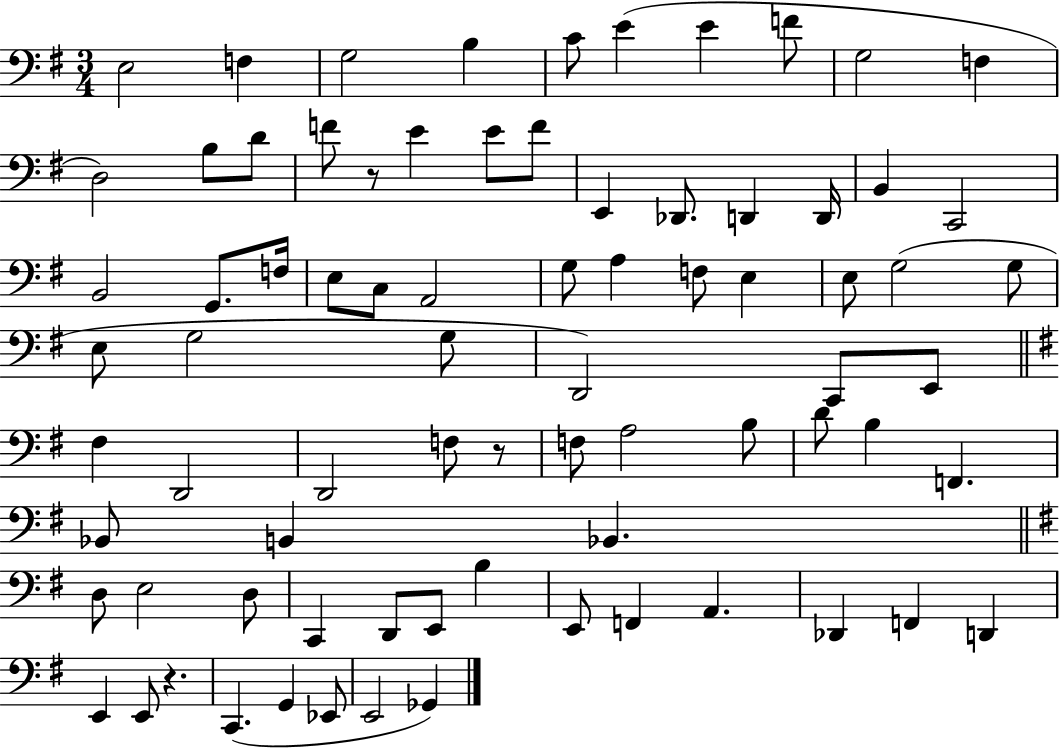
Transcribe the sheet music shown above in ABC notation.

X:1
T:
M:3/4
L:1/8
K:G clef=bass
E,4 =F,2 | G,4 B,2 | C (E2 E2 =F | G,4 =F,2 |
D,4) B, D | =F z E2 E =F | E,,2 _D,,3/2 =D,,2 =D,,/2 | B,,2 C,,4 |
B,,4 G,,3/2 =F,/2 | E, C, A,,4 | G, A,2 =F, E,2 | E, (G,4 G, |
E, G,4 G, | D,,4) C,, E,, ||
K:G clef=bass
F,2 D,,4 | D,,4 =F, z | =F, A,4 B, | D B,2 =F,,3 |
_B,, =B,,2 _B,,3 ||
K:G clef=bass
D, E,4 D, | C,,2 D,, E,, B,2 | E,, =F,,2 A,,3 | _D,,2 =F,,2 =D,,2 |
E,,2 E,, z3 | (C,,3 G,,2 _E,, | E,,4 _G,,2) |]